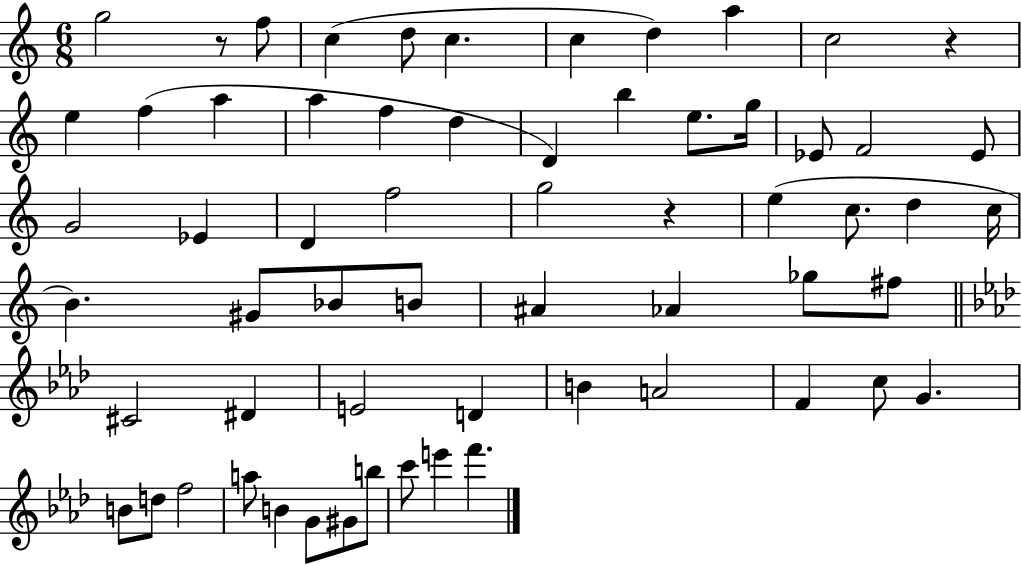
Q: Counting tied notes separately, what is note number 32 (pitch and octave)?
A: B4